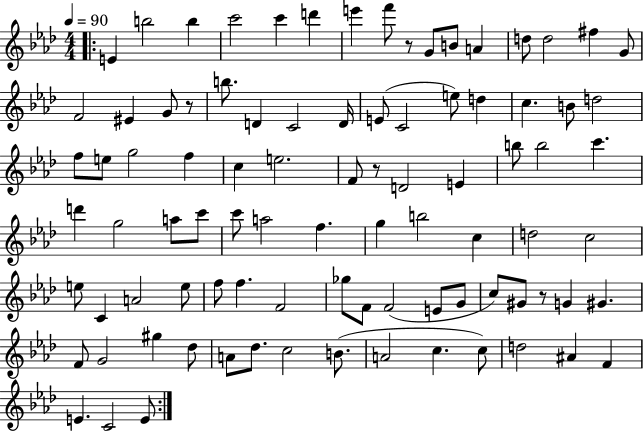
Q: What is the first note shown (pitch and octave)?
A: E4